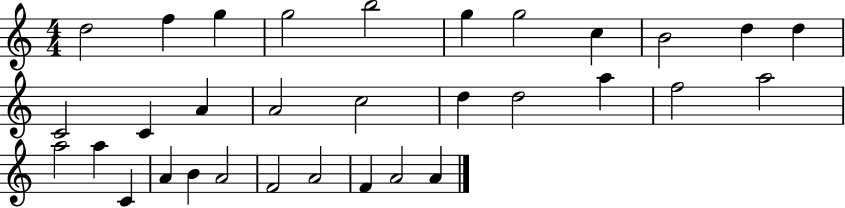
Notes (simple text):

D5/h F5/q G5/q G5/h B5/h G5/q G5/h C5/q B4/h D5/q D5/q C4/h C4/q A4/q A4/h C5/h D5/q D5/h A5/q F5/h A5/h A5/h A5/q C4/q A4/q B4/q A4/h F4/h A4/h F4/q A4/h A4/q